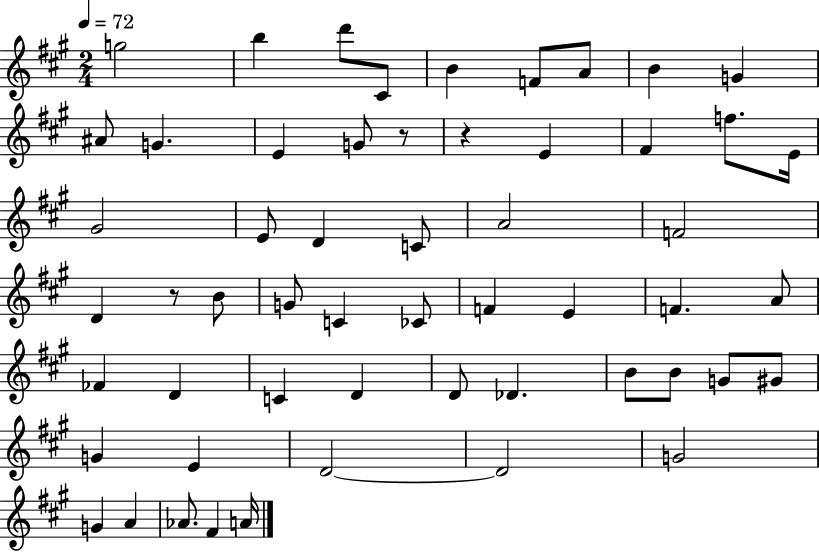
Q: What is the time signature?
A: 2/4